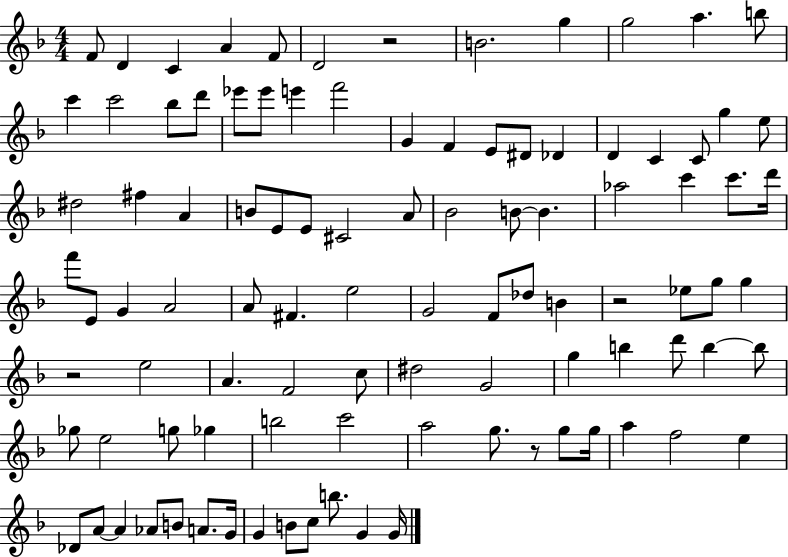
X:1
T:
M:4/4
L:1/8
K:F
F D2 C2 A2 F | D4 z4 | =B6 g2 | g4 a3 =b |
c'2 c'4 b d' | _e' _e' =e'2 f'4 | G2 F2 E ^D _D2 | D2 C2 C g2 e |
^d4 ^f2 A2 | =B E E ^C4 A | B4 =B- =B3 | _a4 c'2 c'3/2 d'/2 |
f' E G2 A4 | A ^F3 e4 | G4 F _d =B2 | z4 _e g g2 |
z4 e4 | A3 F4 c | ^d4 G4 | g2 =b2 d' =b2- =b |
_g e4 =g _g2 | =b4 c'4 | a4 g3/2 z g g/2 | a2 f4 e2 |
_D A- A2 _A =B =A3/2 G/2 | G2 =B c =b3/2 G2 G/2 |]